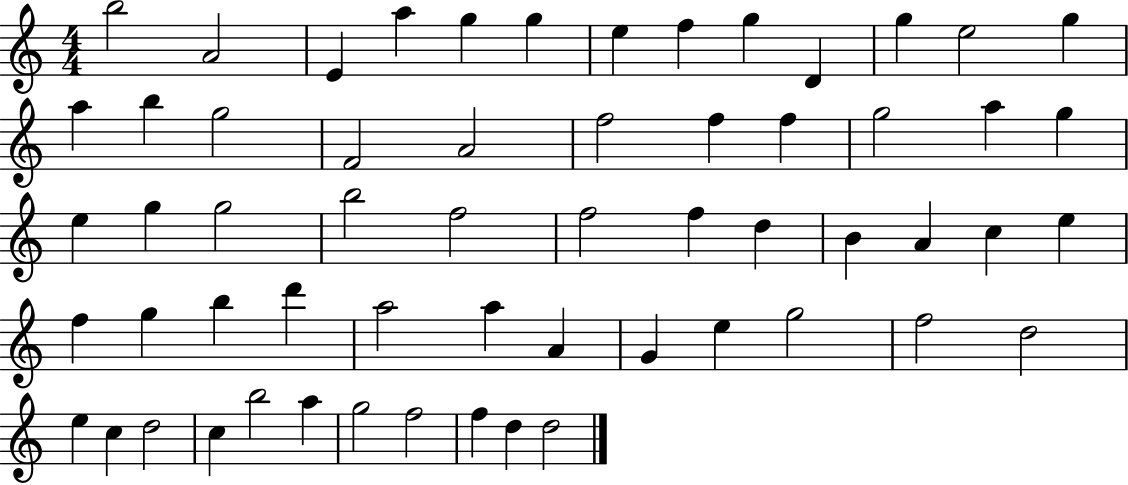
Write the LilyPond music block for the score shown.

{
  \clef treble
  \numericTimeSignature
  \time 4/4
  \key c \major
  b''2 a'2 | e'4 a''4 g''4 g''4 | e''4 f''4 g''4 d'4 | g''4 e''2 g''4 | \break a''4 b''4 g''2 | f'2 a'2 | f''2 f''4 f''4 | g''2 a''4 g''4 | \break e''4 g''4 g''2 | b''2 f''2 | f''2 f''4 d''4 | b'4 a'4 c''4 e''4 | \break f''4 g''4 b''4 d'''4 | a''2 a''4 a'4 | g'4 e''4 g''2 | f''2 d''2 | \break e''4 c''4 d''2 | c''4 b''2 a''4 | g''2 f''2 | f''4 d''4 d''2 | \break \bar "|."
}